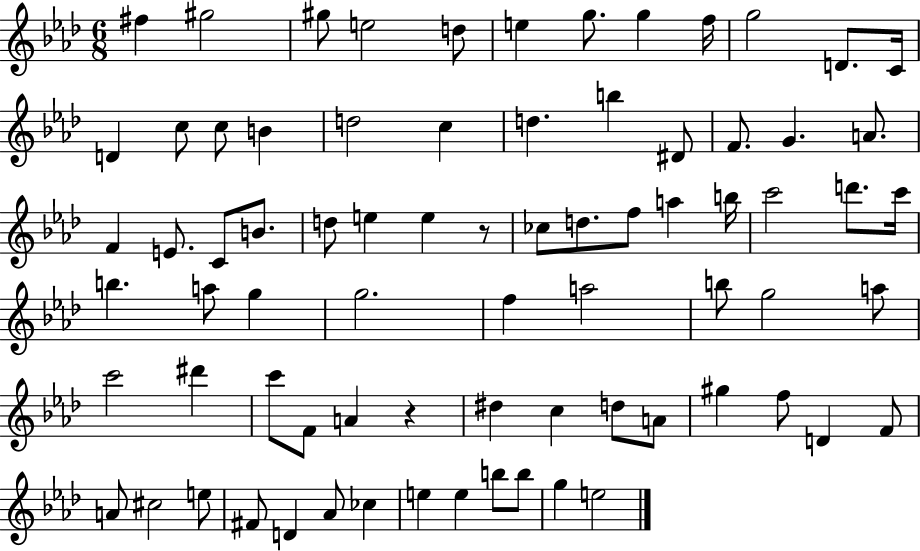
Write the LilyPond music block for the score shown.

{
  \clef treble
  \numericTimeSignature
  \time 6/8
  \key aes \major
  fis''4 gis''2 | gis''8 e''2 d''8 | e''4 g''8. g''4 f''16 | g''2 d'8. c'16 | \break d'4 c''8 c''8 b'4 | d''2 c''4 | d''4. b''4 dis'8 | f'8. g'4. a'8. | \break f'4 e'8. c'8 b'8. | d''8 e''4 e''4 r8 | ces''8 d''8. f''8 a''4 b''16 | c'''2 d'''8. c'''16 | \break b''4. a''8 g''4 | g''2. | f''4 a''2 | b''8 g''2 a''8 | \break c'''2 dis'''4 | c'''8 f'8 a'4 r4 | dis''4 c''4 d''8 a'8 | gis''4 f''8 d'4 f'8 | \break a'8 cis''2 e''8 | fis'8 d'4 aes'8 ces''4 | e''4 e''4 b''8 b''8 | g''4 e''2 | \break \bar "|."
}